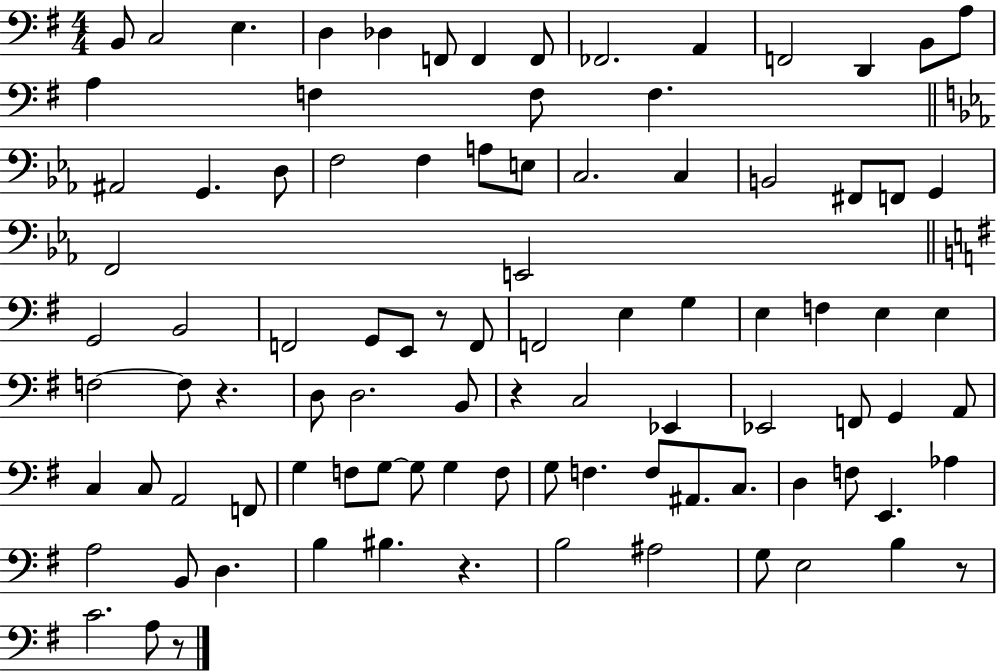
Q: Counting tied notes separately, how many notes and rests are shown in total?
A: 94